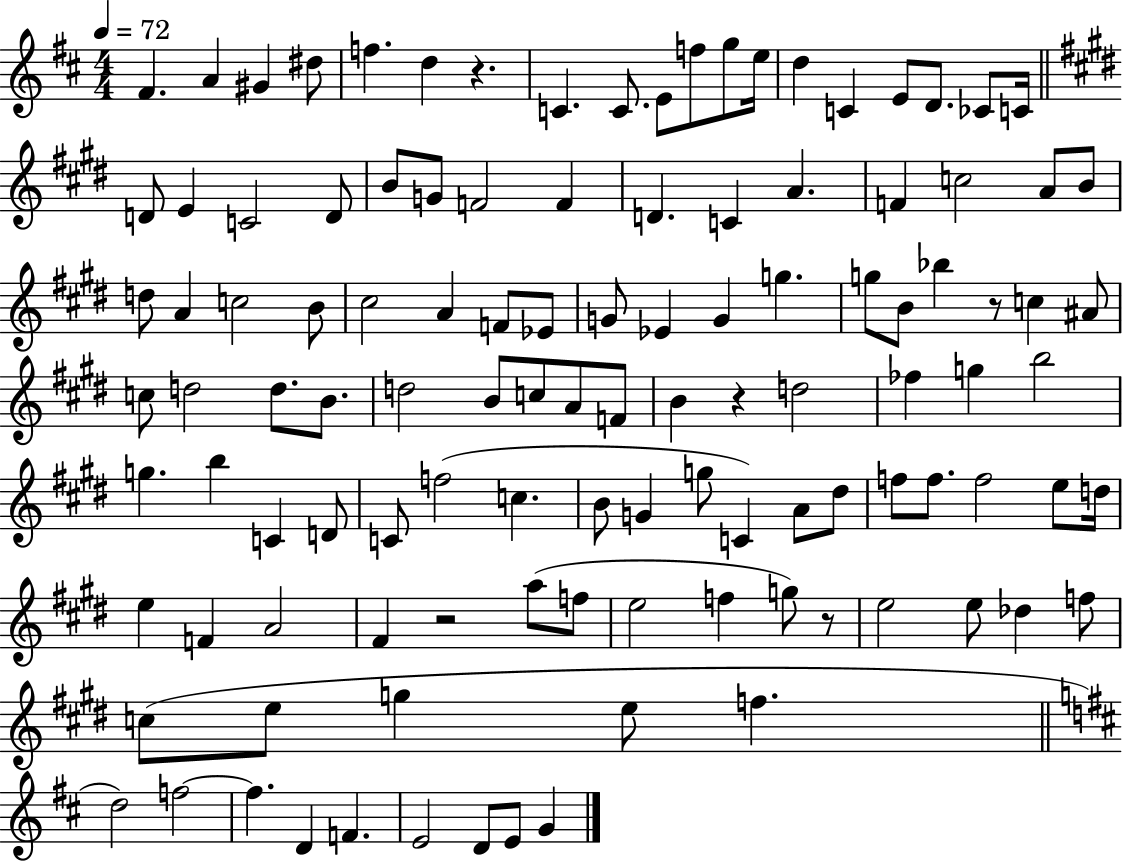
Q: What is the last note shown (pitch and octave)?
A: G4